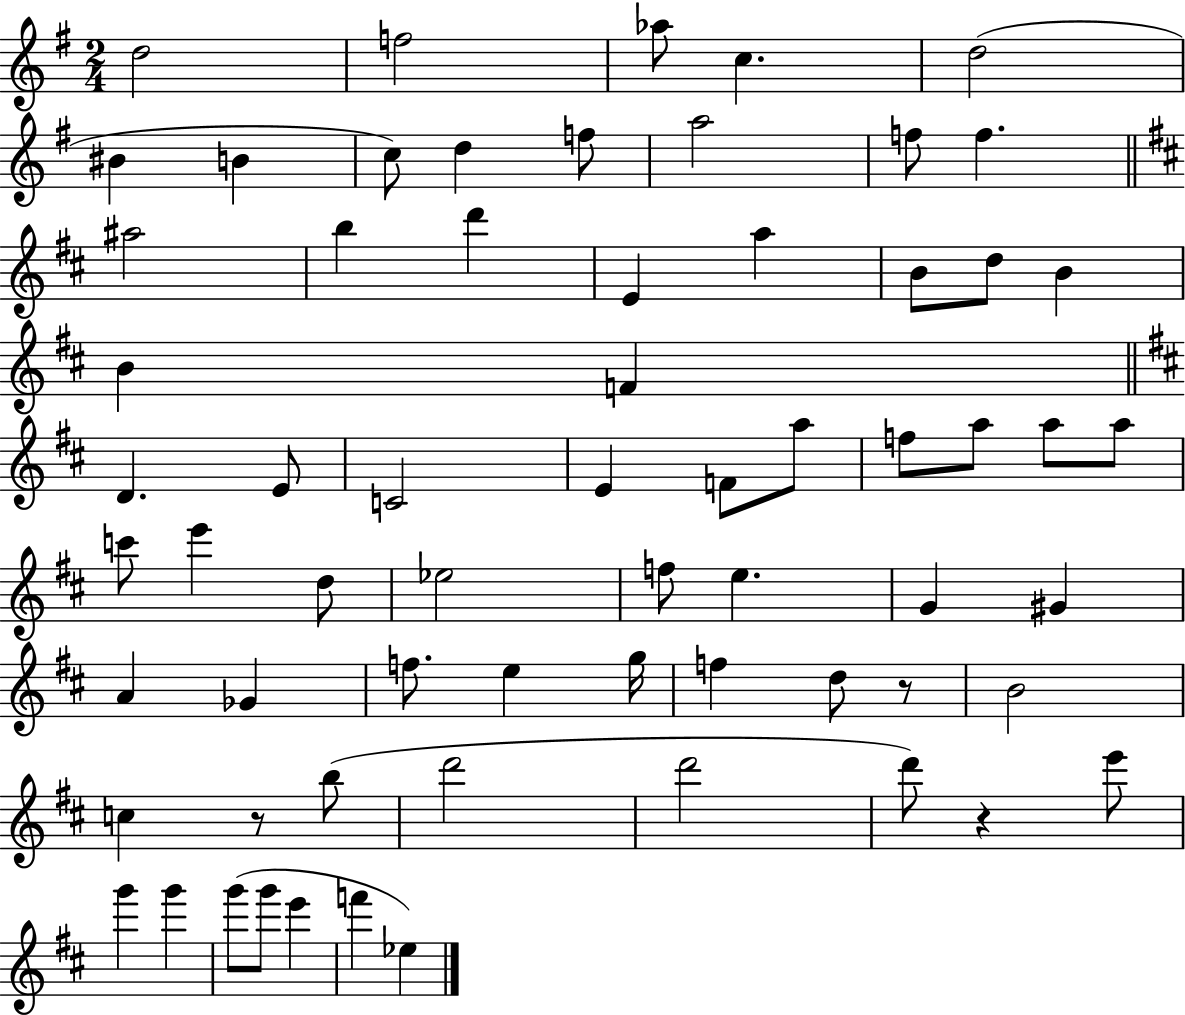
X:1
T:
M:2/4
L:1/8
K:G
d4 | =f4 | _a c3 | (d4 |
^B2 =B2 | c) d2 =f | a4 | =f =f3 ||
K:Bm
^a4 | b2 d'2 | E2 a2 | B d B2 |
B2 =F2 ||
K:D
D3 E | =C4 | E2 =F a | =f a a a |
=c' e'2 d | _e4 | =f e3 | G2 ^G2 |
A2 _G2 | =f3/2 e2 g/2 | =f2 d z | B4 |
=c2 z (b | d'4 | d'4 | d') z2 e' |
g'2 g'2 | (g' g' e'2 | =f'2 _e2) |]